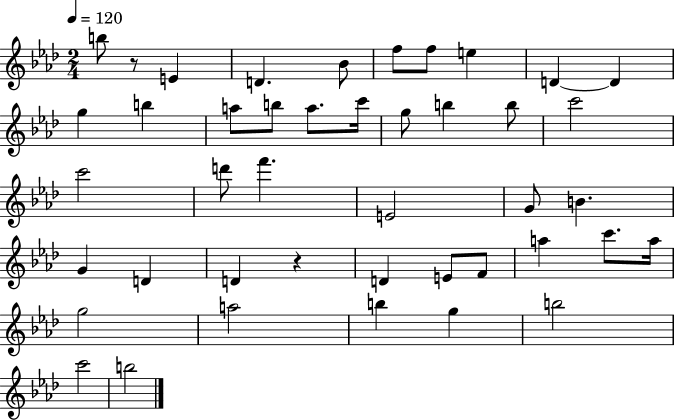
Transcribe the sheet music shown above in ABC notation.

X:1
T:
M:2/4
L:1/8
Q:1/4=120
K:Ab
=b z =E2 | =D3 B | f f =e2 | =D2- =D2 |
g2 =b2 | =a =b =a3/2 c'/2 | g =b2 =b | c'4 |
c'4 | =d' f'3 | =E4 | G =B3 |
G2 =D2 | =D2 z2 | =D2 =E F | =a2 c'3/2 =a/2 |
g4 | =a4 | =b2 g2 | =b4 |
c'4 | =b4 |]